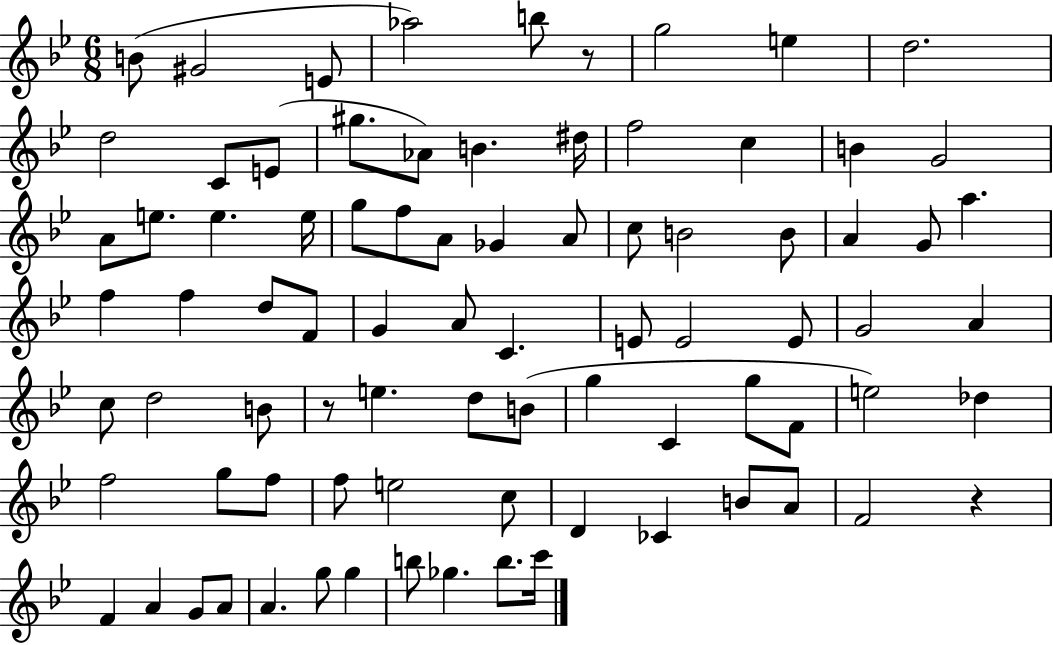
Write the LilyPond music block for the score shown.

{
  \clef treble
  \numericTimeSignature
  \time 6/8
  \key bes \major
  b'8( gis'2 e'8 | aes''2) b''8 r8 | g''2 e''4 | d''2. | \break d''2 c'8 e'8( | gis''8. aes'8) b'4. dis''16 | f''2 c''4 | b'4 g'2 | \break a'8 e''8. e''4. e''16 | g''8 f''8 a'8 ges'4 a'8 | c''8 b'2 b'8 | a'4 g'8 a''4. | \break f''4 f''4 d''8 f'8 | g'4 a'8 c'4. | e'8 e'2 e'8 | g'2 a'4 | \break c''8 d''2 b'8 | r8 e''4. d''8 b'8( | g''4 c'4 g''8 f'8 | e''2) des''4 | \break f''2 g''8 f''8 | f''8 e''2 c''8 | d'4 ces'4 b'8 a'8 | f'2 r4 | \break f'4 a'4 g'8 a'8 | a'4. g''8 g''4 | b''8 ges''4. b''8. c'''16 | \bar "|."
}